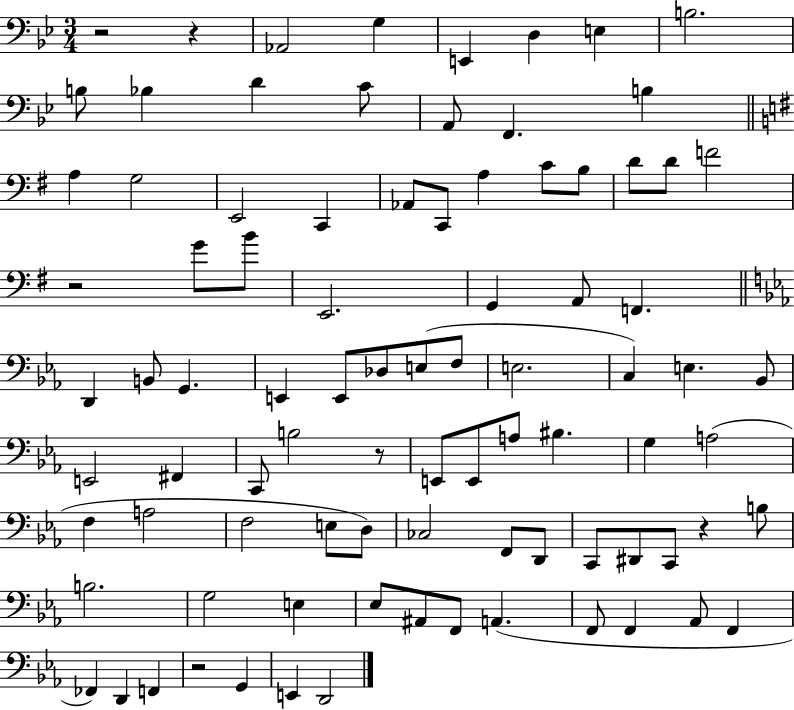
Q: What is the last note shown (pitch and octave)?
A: D2